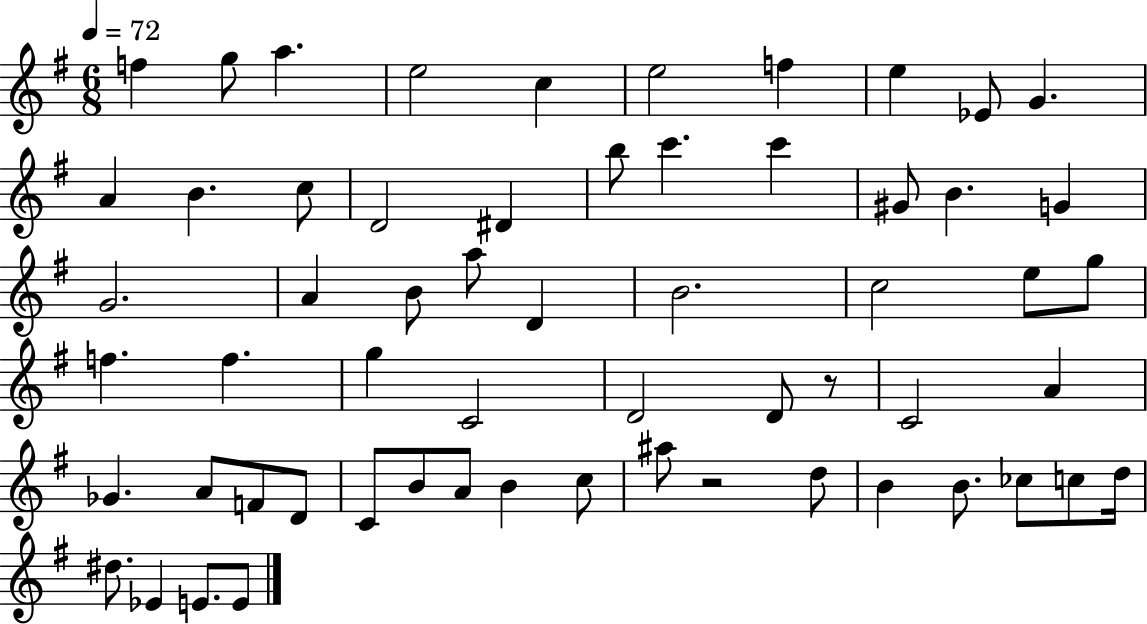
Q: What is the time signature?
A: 6/8